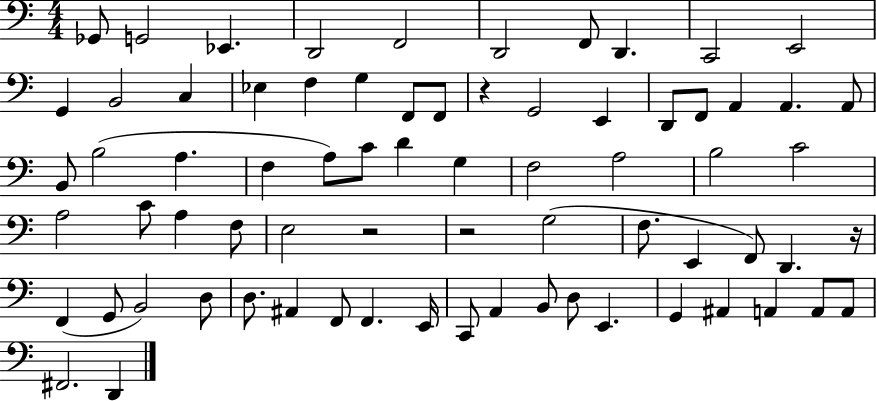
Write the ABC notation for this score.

X:1
T:
M:4/4
L:1/8
K:C clef=bass
_G,, =G,,4 _E,,3 | D,,4 F,,4 | D,,4 F,, D,,3 | C,,4 E,,4 |
G,,2 B,,4 C,2 | _E,2 F,2 G,2 F,, F,, | z2 G,,4 E,,2 | D,, F,, A,,2 A,,3 A,, |
B,, (B,4 A,3 | F,2 A,) C D2 G,2 | F,4 A,4 | B,4 C4 |
A,4 C A,2 F, | E,4 z4 | z4 (G,4 | F,3/2 E,,2 F,,) D,,3 z/2 |
(F,,2 G,, B,,4) D, | D,3/2 ^A,,2 F,, F,,3 E,,/2 | C,, A,,2 B,, D, E,,3 | G,,2 ^A,,2 =A,,2 =A,, =A,, |
^F,,6 D,,2 |]